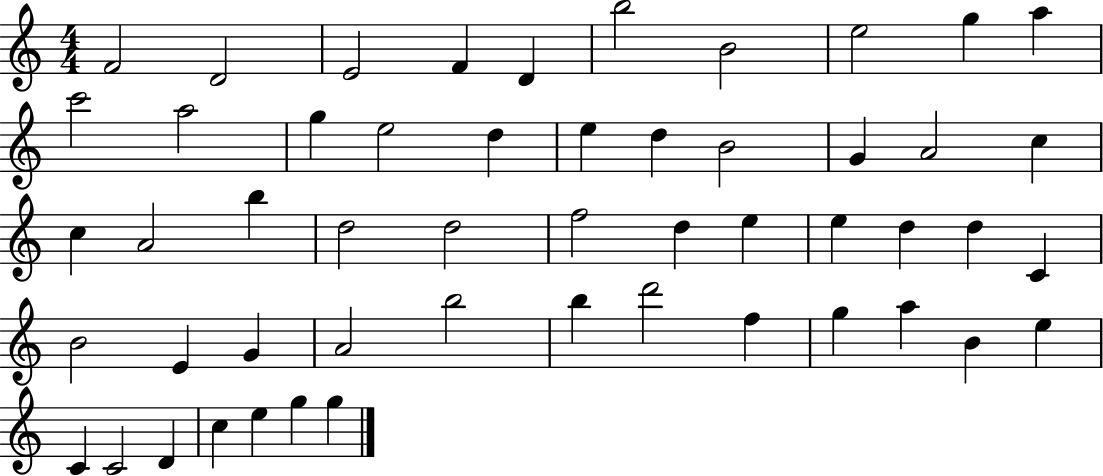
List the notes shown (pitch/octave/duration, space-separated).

F4/h D4/h E4/h F4/q D4/q B5/h B4/h E5/h G5/q A5/q C6/h A5/h G5/q E5/h D5/q E5/q D5/q B4/h G4/q A4/h C5/q C5/q A4/h B5/q D5/h D5/h F5/h D5/q E5/q E5/q D5/q D5/q C4/q B4/h E4/q G4/q A4/h B5/h B5/q D6/h F5/q G5/q A5/q B4/q E5/q C4/q C4/h D4/q C5/q E5/q G5/q G5/q